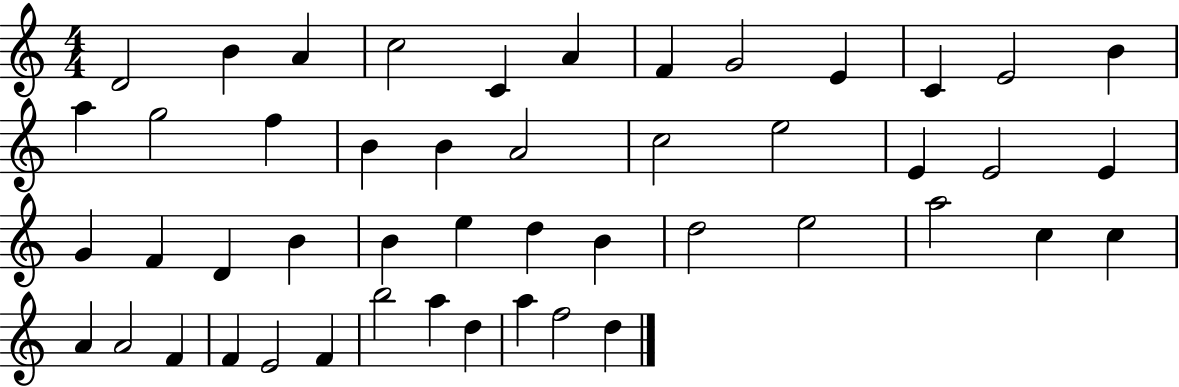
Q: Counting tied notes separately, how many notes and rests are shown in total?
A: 48